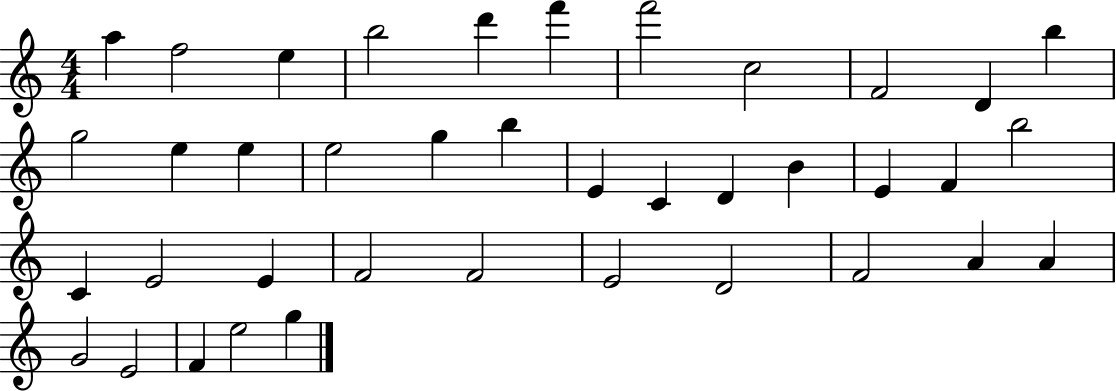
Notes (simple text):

A5/q F5/h E5/q B5/h D6/q F6/q F6/h C5/h F4/h D4/q B5/q G5/h E5/q E5/q E5/h G5/q B5/q E4/q C4/q D4/q B4/q E4/q F4/q B5/h C4/q E4/h E4/q F4/h F4/h E4/h D4/h F4/h A4/q A4/q G4/h E4/h F4/q E5/h G5/q